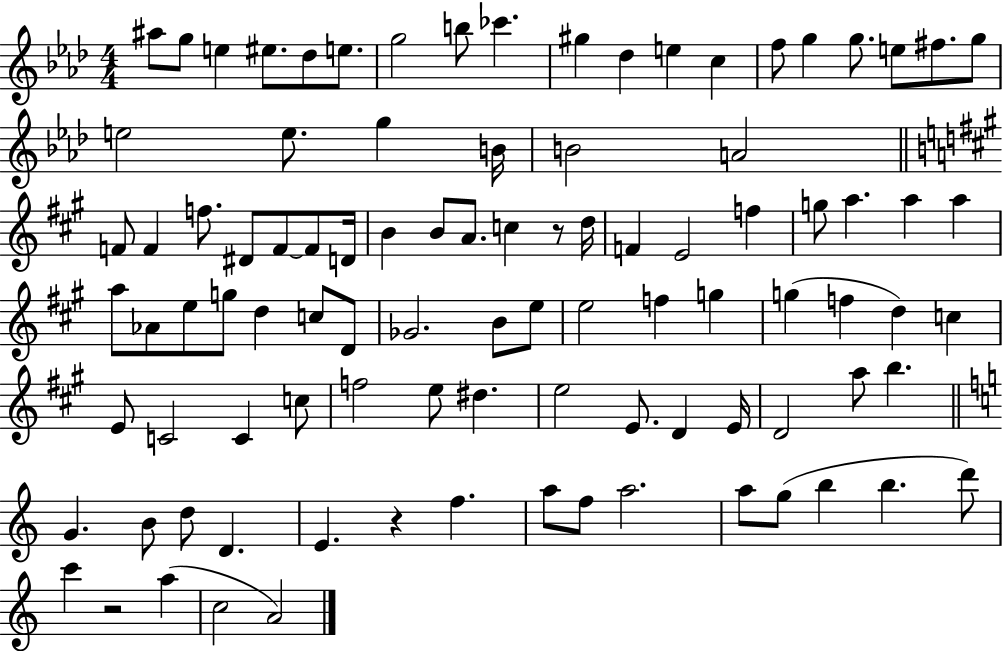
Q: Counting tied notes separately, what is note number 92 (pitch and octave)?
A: C5